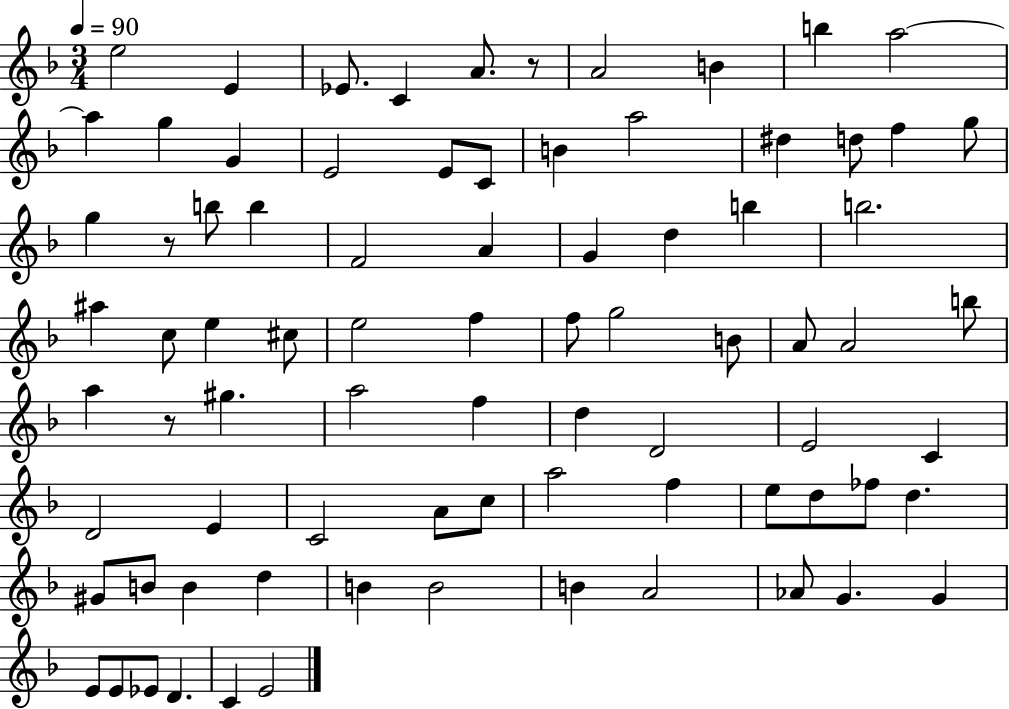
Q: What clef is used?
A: treble